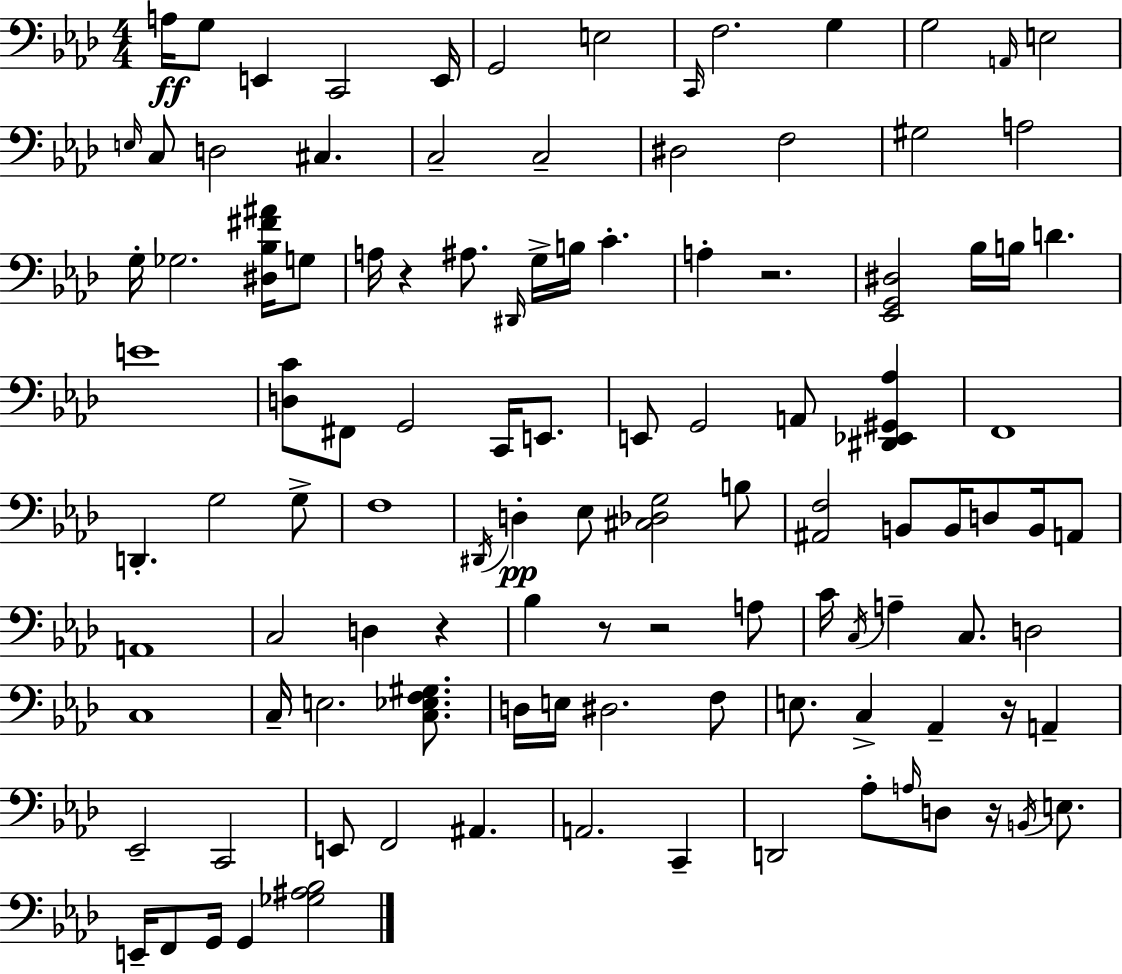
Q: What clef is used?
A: bass